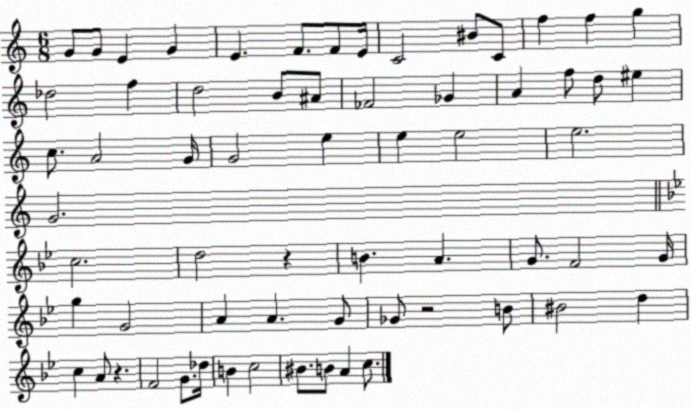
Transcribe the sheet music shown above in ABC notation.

X:1
T:
M:6/8
L:1/8
K:C
G G E2 G2 | E3 F3/2 F E/2 | C4 ^B C | f2 f2 g2 |
_d4 f2 | d4 B ^A | _F4 _G2 | A2 f d ^e2 |
c3/2 A4 G/2 | G4 e2 | e2 e4 | e6 |
G6 ||
K:Bb
c6 | d4 z2 | =B3 A3 | G3/2 F4 G/2 |
g2 G4 | A2 A3 G | _G z4 =B | ^B4 d2 |
c2 A z3 | F4 G3/2 _d/2 | =B2 c4 | ^B3/2 =B A2 c3/2 |]